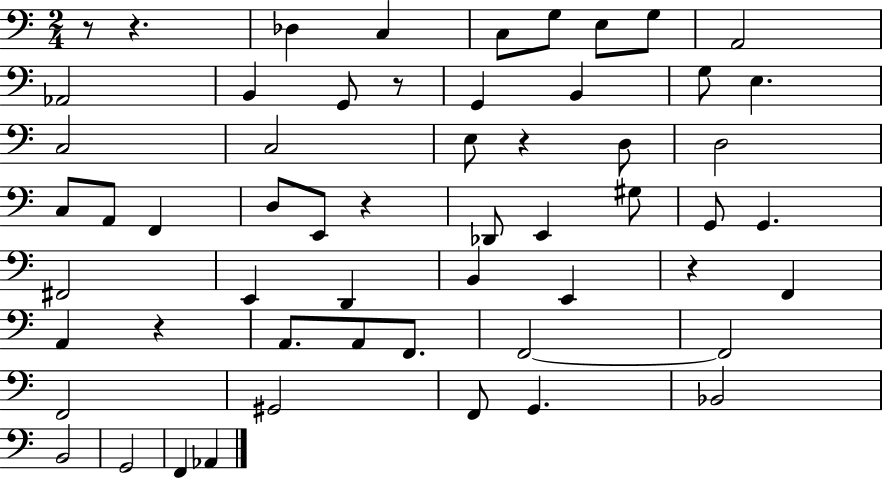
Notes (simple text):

R/e R/q. Db3/q C3/q C3/e G3/e E3/e G3/e A2/h Ab2/h B2/q G2/e R/e G2/q B2/q G3/e E3/q. C3/h C3/h E3/e R/q D3/e D3/h C3/e A2/e F2/q D3/e E2/e R/q Db2/e E2/q G#3/e G2/e G2/q. F#2/h E2/q D2/q B2/q E2/q R/q F2/q A2/q R/q A2/e. A2/e F2/e. F2/h F2/h F2/h G#2/h F2/e G2/q. Bb2/h B2/h G2/h F2/q Ab2/q